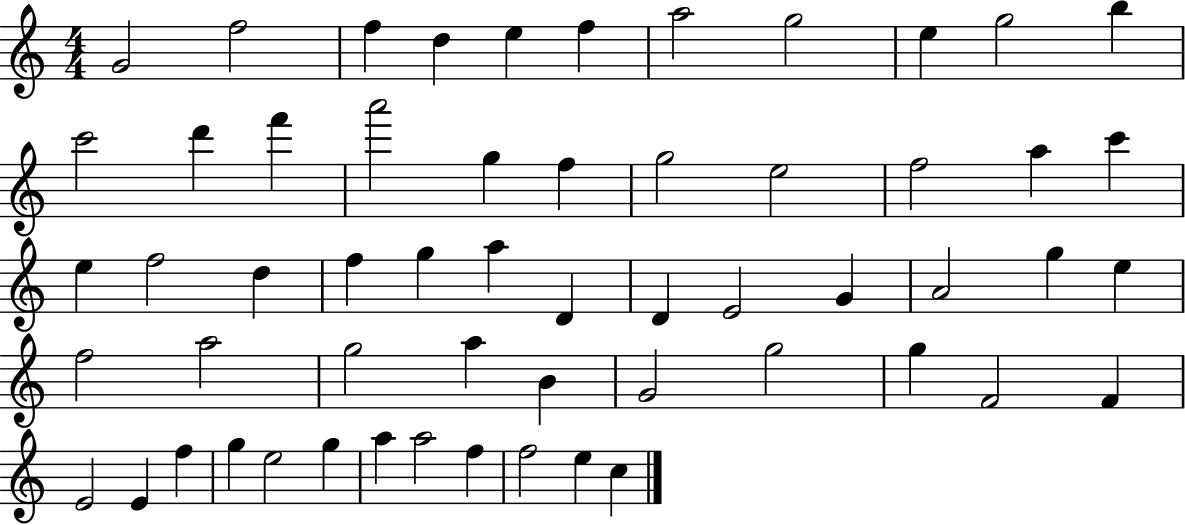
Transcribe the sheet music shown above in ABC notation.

X:1
T:
M:4/4
L:1/8
K:C
G4 f4 | f2 d2 e2 f2 | a4 g4 | e2 g4 b2 |
c'4 d'2 f'2 | a'4 g2 f2 | g4 e4 | f4 a2 c'2 |
e2 f4 d2 | f2 g2 a2 D2 | D2 E4 G2 | A4 g2 e2 |
f4 a4 | g4 a2 B2 | G4 g4 | g2 F4 F2 |
E4 E2 f2 | g2 e4 g2 | a2 a4 f2 | f4 e2 c2 |]